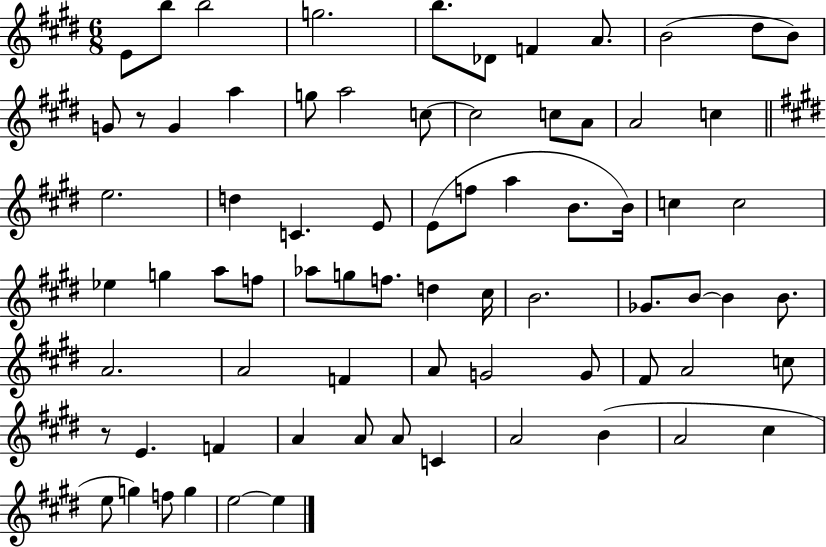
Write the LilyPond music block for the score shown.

{
  \clef treble
  \numericTimeSignature
  \time 6/8
  \key e \major
  e'8 b''8 b''2 | g''2. | b''8. des'8 f'4 a'8. | b'2( dis''8 b'8) | \break g'8 r8 g'4 a''4 | g''8 a''2 c''8~ | c''2 c''8 a'8 | a'2 c''4 | \break \bar "||" \break \key e \major e''2. | d''4 c'4. e'8 | e'8( f''8 a''4 b'8. b'16) | c''4 c''2 | \break ees''4 g''4 a''8 f''8 | aes''8 g''8 f''8. d''4 cis''16 | b'2. | ges'8. b'8~ b'4 b'8. | \break a'2. | a'2 f'4 | a'8 g'2 g'8 | fis'8 a'2 c''8 | \break r8 e'4. f'4 | a'4 a'8 a'8 c'4 | a'2 b'4( | a'2 cis''4 | \break e''8 g''4) f''8 g''4 | e''2~ e''4 | \bar "|."
}